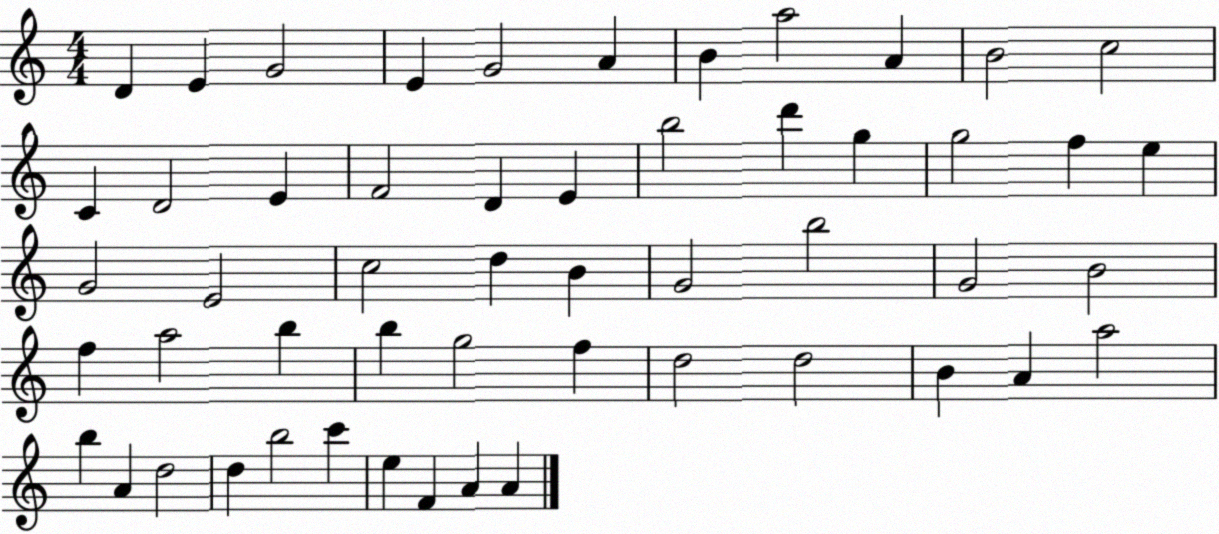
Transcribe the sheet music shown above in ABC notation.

X:1
T:
M:4/4
L:1/8
K:C
D2 E2 G4 | E2 G4 A2 | B2 a4 A2 | B4 c4 |
C2 D4 E2 | F4 D2 E2 | b4 d'2 g2 | g4 f2 e2 |
G4 E4 | c4 d2 B2 | G4 b4 | G4 B4 |
f2 a4 b2 | b2 g4 f2 | d4 d4 | B2 A2 a4 |
b2 A2 d4 | d2 b4 c'2 | e2 F2 A2 A2 |]